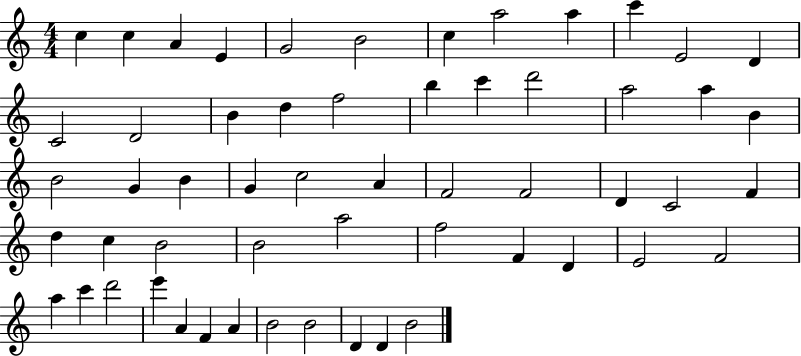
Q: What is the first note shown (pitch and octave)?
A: C5